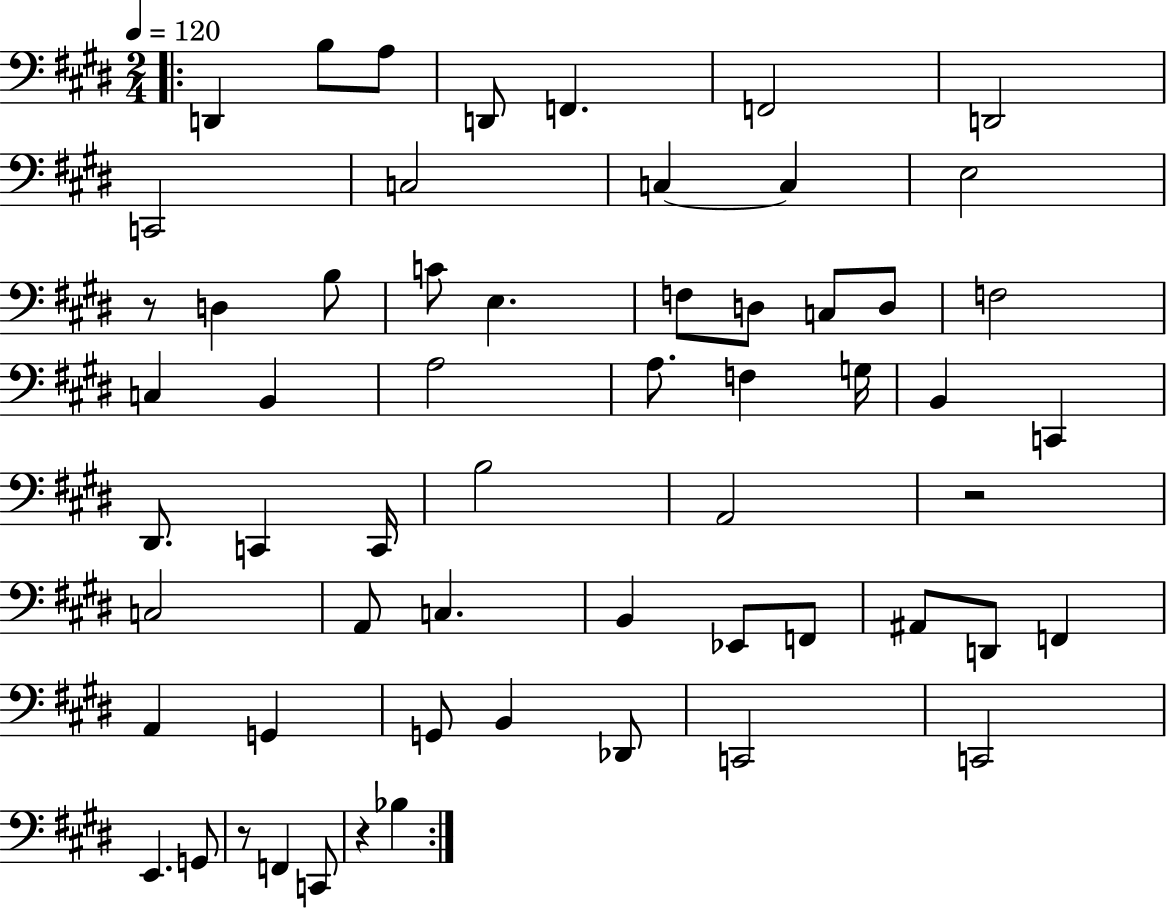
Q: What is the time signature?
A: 2/4